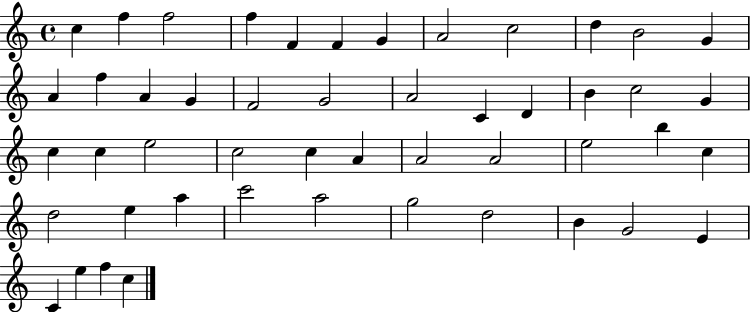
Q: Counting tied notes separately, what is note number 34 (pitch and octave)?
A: B5